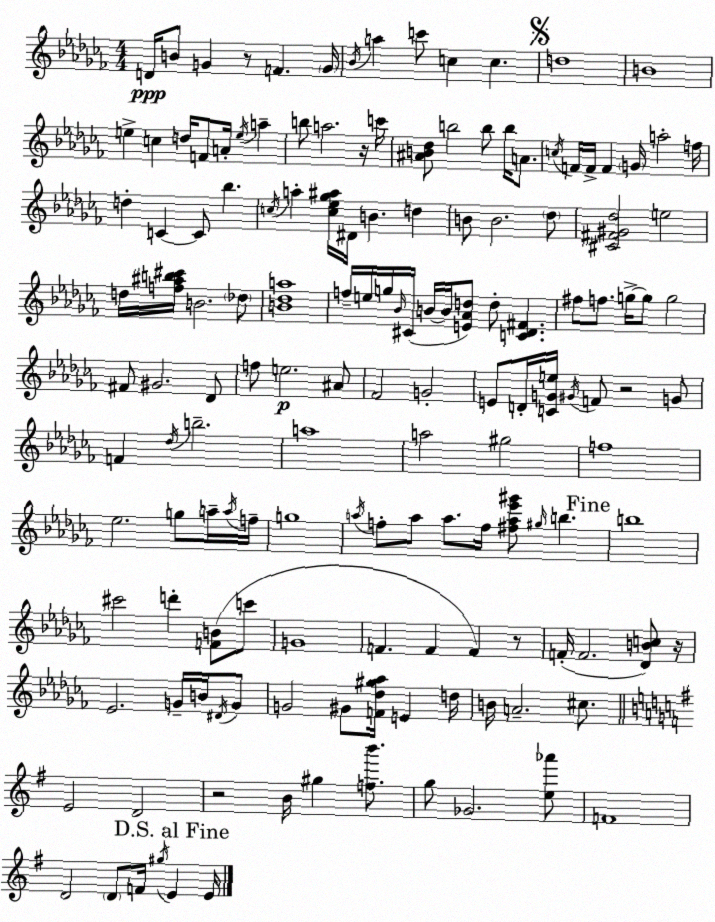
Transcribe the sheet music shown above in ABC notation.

X:1
T:
M:4/4
L:1/8
K:Abm
!ppp!=D/2 =B =G2 z =F3 =G/2 | {/B/2} =a2 =c' =c2 =c3 !segno!| =d8 | =B8 |
!accent!=e2 =c2 =d/2 =F .=A/2 {/=e/2} !tenuto!=a2 | =b =a6 z/2 =c'/2 | [^A=Bd] =b4 =b =b/2 =A3/2 | {/=c/2} =F/2 !accent!=F/2 =F2 =G/2 .=a4 =f/2 |
.=d2 =C2- =C b3 | {/=c/2} .=a2 [=ceg^a]/2 ^D/2 =B3 =d2 | =B =B6 d | [^C^F^Gd]4 =e4 |
=d/2 [=f^a=b^c']/2 =B6 _d | [=Bd=a]8 | !tenuto!=f/2 =e/2 =g/2 {B/2} (^C/2 =B/2- =B/2 [=EA=d]) .=d [=C_D^F]3 | ^f =f3/2 !accent!=g/2- =g =g4 |
^F ^G6 D | =f !p!=e6 ^A | F4 .=G4 | =E .=D/2 [=C=G=e]/2 {/^G/2} =F z4 =G |
=F2 {/d/2} !tenuto!=b6 | =a8 | =a4 ^g4 | =f8 |
e6 =g !tenuto!=a/2 {/=a/2} !tenuto!=f/2 | =g8 | {/=a/2} .=f =a =a3/2 =f/2 [^f=ae'^g'] {^g/2} =b3 "^Fine"| =b8 |
^c'4 .=d'2 ([=F=B] =c' | =G8 | =F3 =F2 =F2) z | (.=F/2 =F6 [D=B=c]) z/2 |
E6 !tenuto!=G/2 =B/2 {/^D/2} =G | =G4 ^G [=Fd^ga]/2 =E2 =d/2 | =B/2 !tenuto!=A6 ^c3/2 ||
K:G
E4 D4 | z4 B/2 ^g2 [=fb']3/2 | g _G6 [e_a'] | =F8 |
D4 D =F/2 {/^g/2} E2 E/2 "^D.S. al Fine"|]